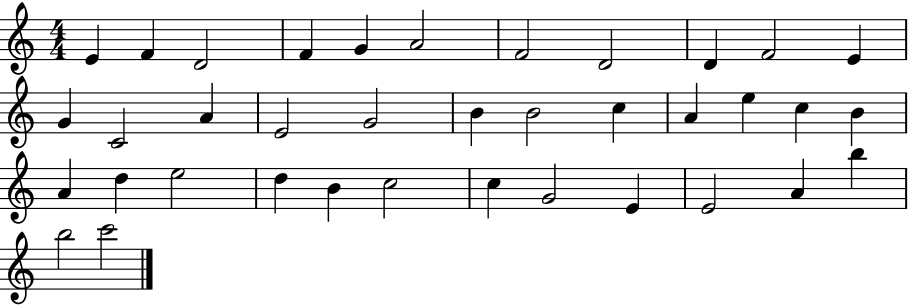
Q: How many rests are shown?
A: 0